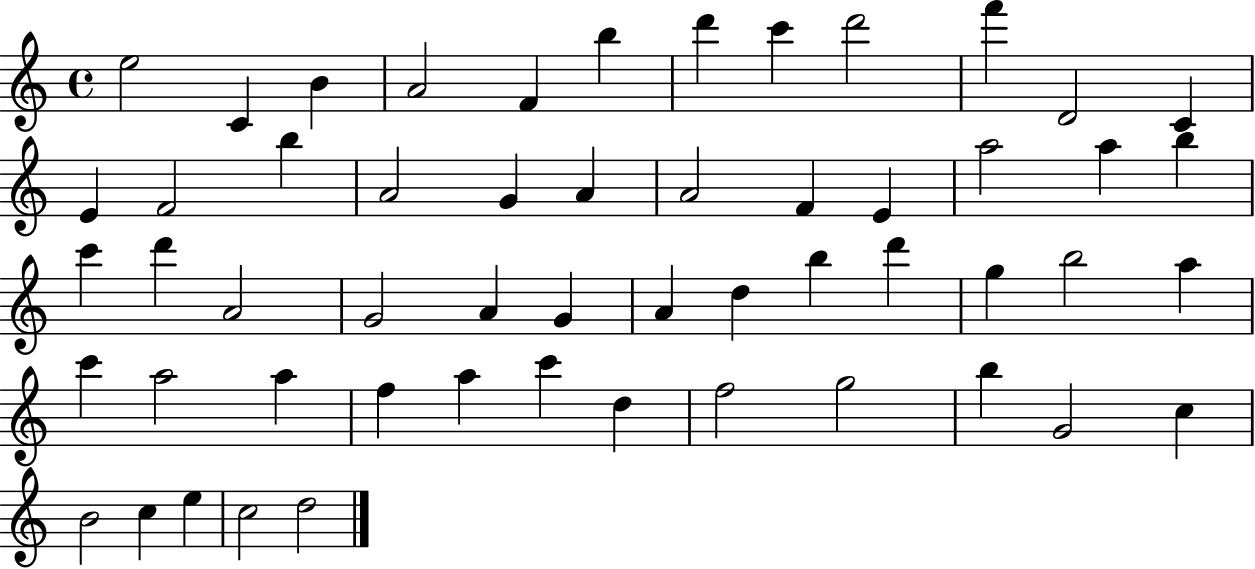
E5/h C4/q B4/q A4/h F4/q B5/q D6/q C6/q D6/h F6/q D4/h C4/q E4/q F4/h B5/q A4/h G4/q A4/q A4/h F4/q E4/q A5/h A5/q B5/q C6/q D6/q A4/h G4/h A4/q G4/q A4/q D5/q B5/q D6/q G5/q B5/h A5/q C6/q A5/h A5/q F5/q A5/q C6/q D5/q F5/h G5/h B5/q G4/h C5/q B4/h C5/q E5/q C5/h D5/h